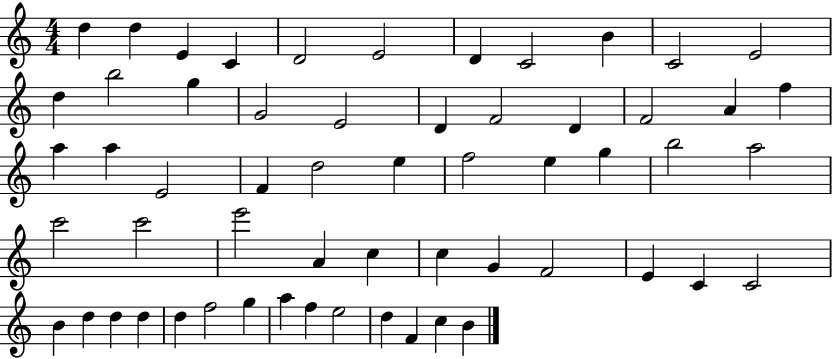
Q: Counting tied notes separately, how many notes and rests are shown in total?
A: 58